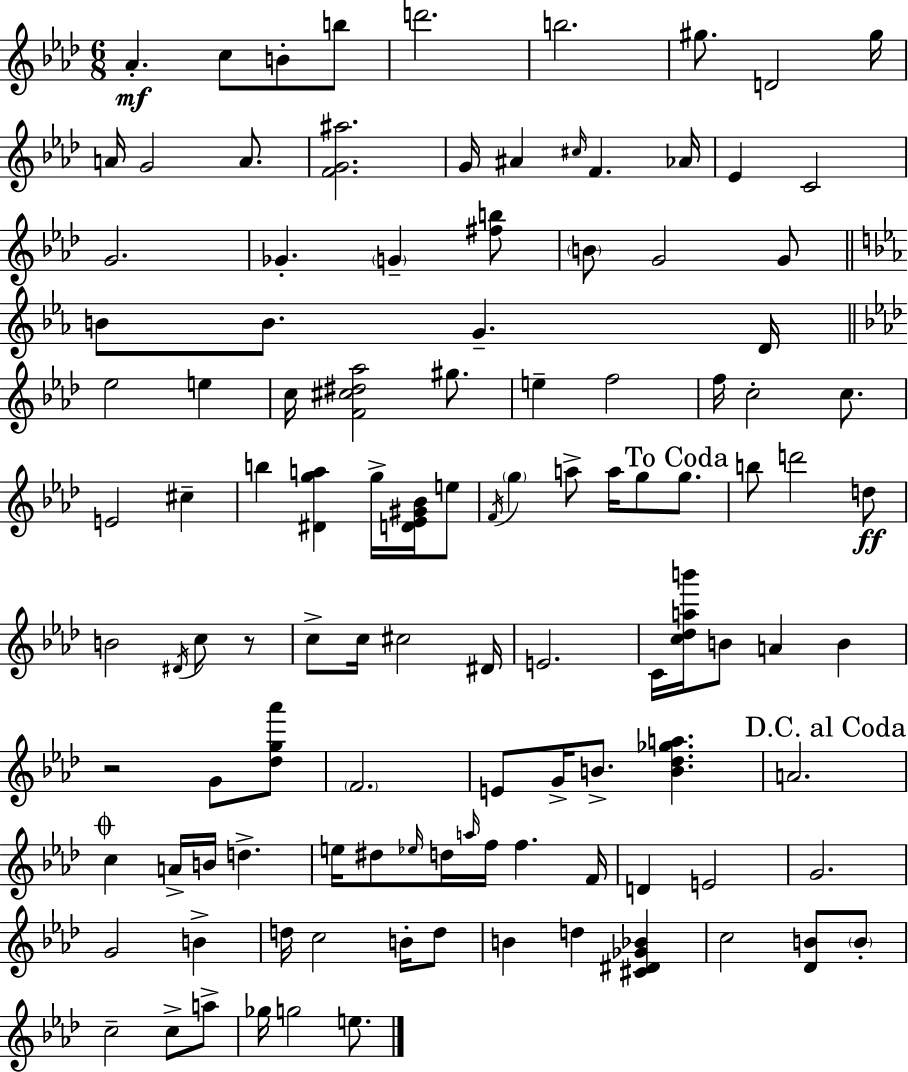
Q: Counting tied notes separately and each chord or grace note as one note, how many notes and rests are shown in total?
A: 113